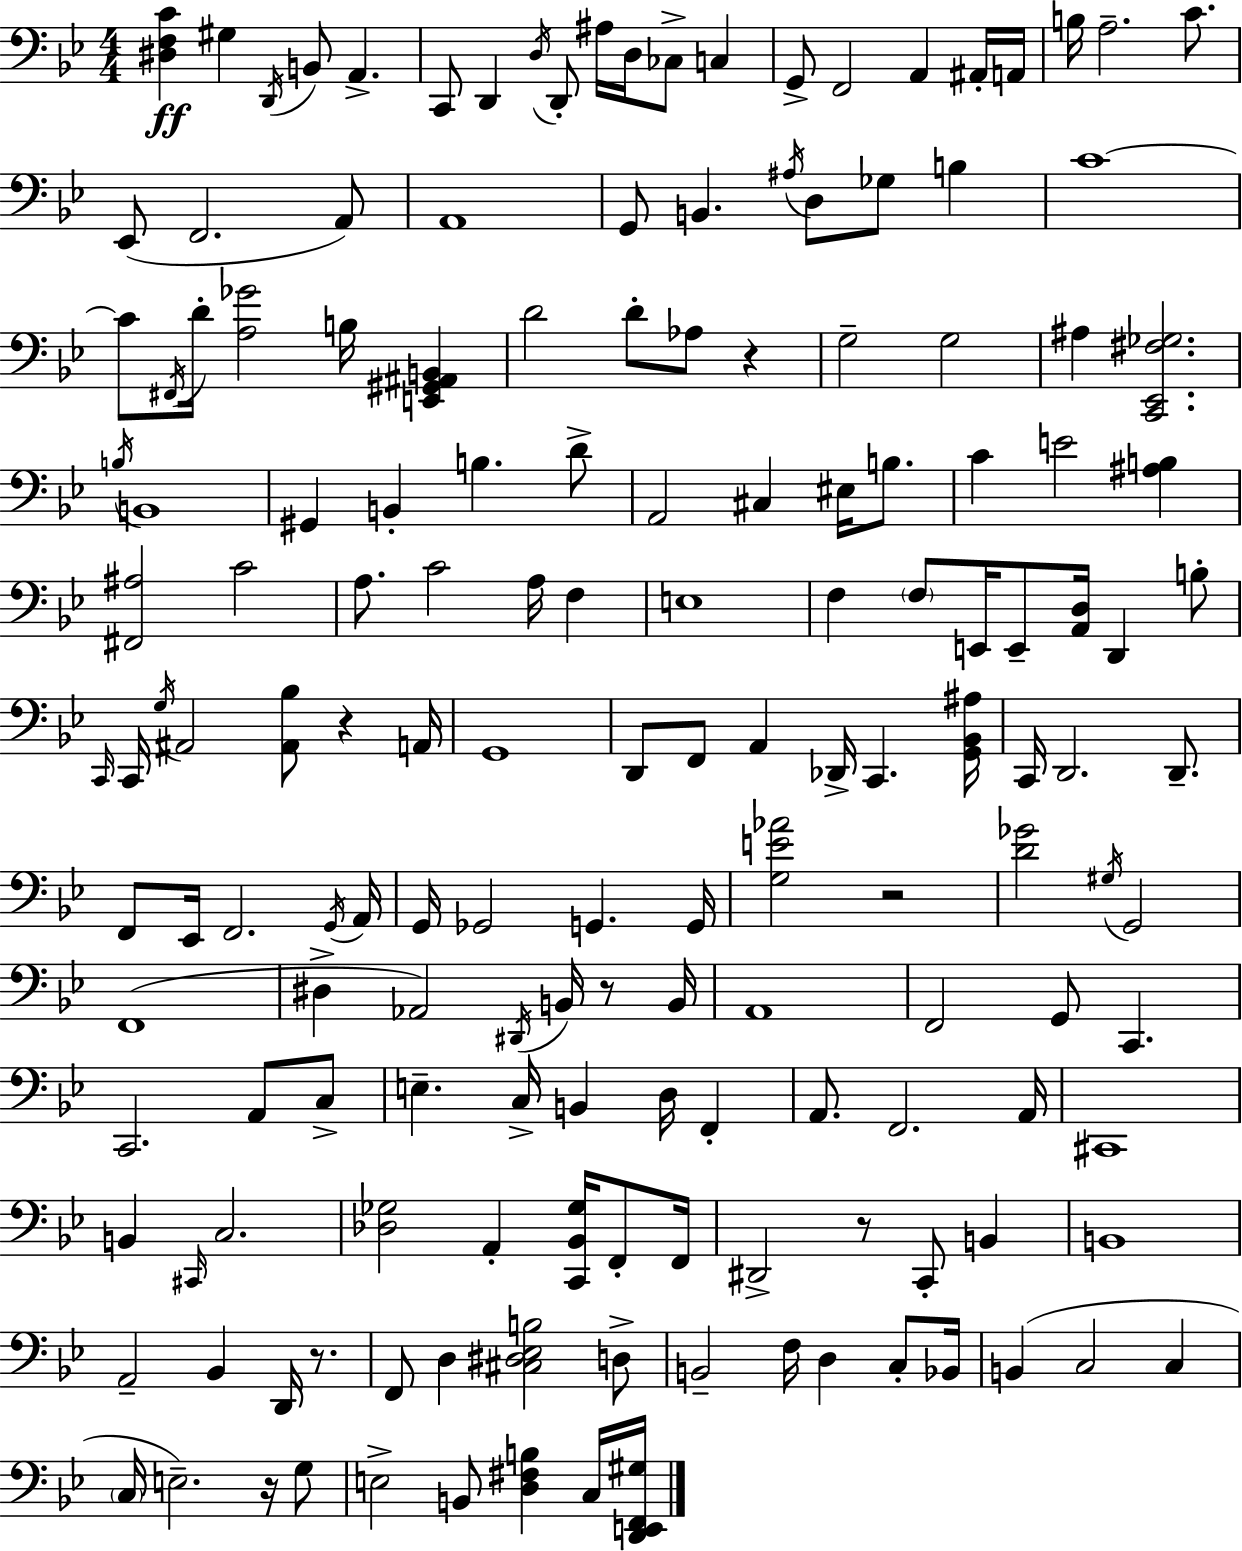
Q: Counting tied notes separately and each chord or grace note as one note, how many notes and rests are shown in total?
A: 165